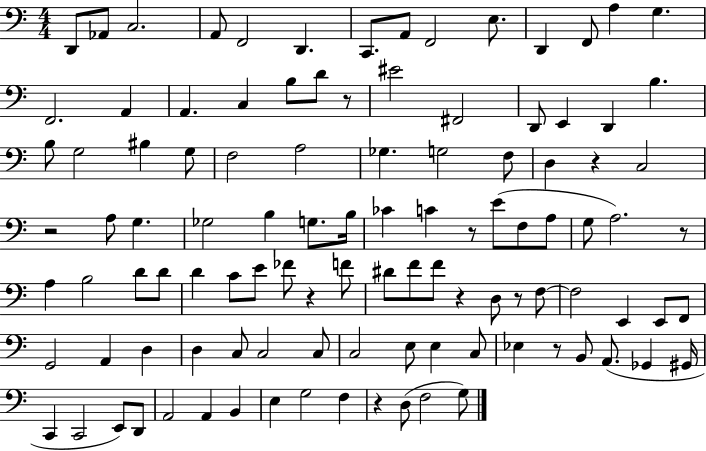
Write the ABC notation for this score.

X:1
T:
M:4/4
L:1/8
K:C clef=bass
D,, _A,, C,6 | A,, F,,4 D,,3 | C,,3/2 A,, F,,4 E,3/2 | D,,2 F,, A,2 G,3 |
F,,6 A,,2 | A,,3 C,2 B, D z | ^E4 ^F,,4 | D,, E,,2 D,,2 B,3 |
B, G,4 ^B,2 G, | F,4 A,4 | _G,3 =G,4 F, | D,2 z2 C,4 |
z4 A, G,3 | _G,4 B,2 =G,3/2 B,/2 | _C2 =C2 z (E F, A, | G, A,6) z |
A,2 B,4 D D | D2 C E _F z2 =F | ^D F F z2 =D, z F,- | F,4 E,,2 E,, F,, |
G,,4 A,,2 D,2 | D,2 C, C,4 C, | C,4 E, E,2 C, | _E,2 z B,, (A,,3/2 _G,,2 ^G,,/2 |
C,,2 C,,4 E,,) D,, | A,,4 A,,2 B,,2 | E,2 G,4 F,2 | z2 (D, F,4 G,) |]